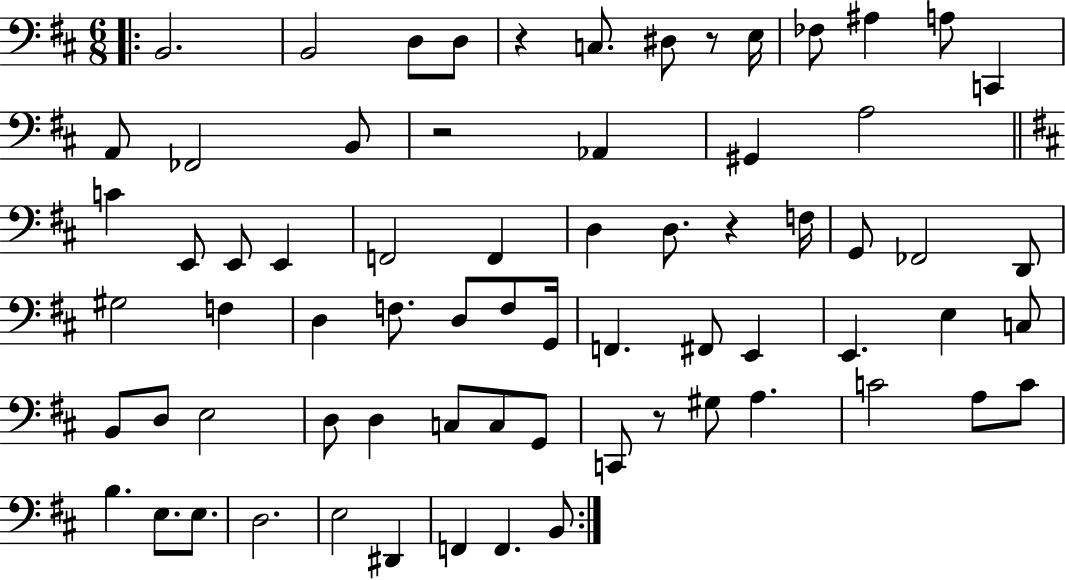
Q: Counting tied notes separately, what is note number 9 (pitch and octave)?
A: A#3